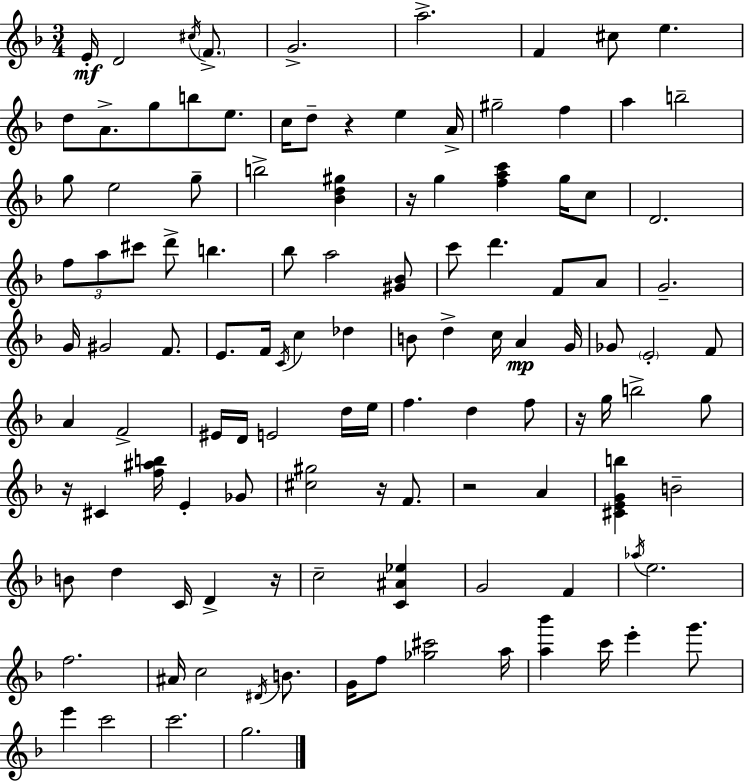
X:1
T:
M:3/4
L:1/8
K:Dm
!mf!.E/2 D4 {/^c/2} !accent!F3/2 | !accent!G6 | !accent!a6 | F2 ^c e3 |
d !accent!A3/2 g =b e3/2 | c/2 !tenuto!d z2 e2 !accent!A/2 | !tenuto!^g4 f2 | a2 !tenuto!=b4 |
g e4 !tenuto!g | !accent!=b4 [_Bd^g]2 | z/2 g2 [fac']2 g/2 c | D6 |
(3f a ^c' !accent!d' =b3 | b a4 [^GB] | c' d'3 F A | !tenuto!G6 |
G/2 ^G4 F3/2 | E3/2 F/2 {/C/2} c2 _d2 | =B !accent!d2 c/2 !mp!A2 G/2 | _G .E4 F |
A2 !accent!F4 | ^E/2 D/2 =E4 d/2 =e/2 | f3 d2 f | z/2 g/2 !accent!=b4 g |
z/2 ^C2 [f^a=b]/2 .E2 _G | [^c^g]4 z/2 F3/2 | z4 A2 | [^CEG=b]2 !tenuto!=B4 |
=B d2 C/2 !accent!D2 z/2 | !tenuto!c4 [C^A_e]2 | G4 F2 | {/_a/2} e6 |
f6 | ^A/2 c4 {/^D/2} =B3/2 | G/2 f [_g^c']4 a/2 | [ab']2 c'/2 .e'2 g'3/2 |
e'2 c'4 | c'6 | g6 |]